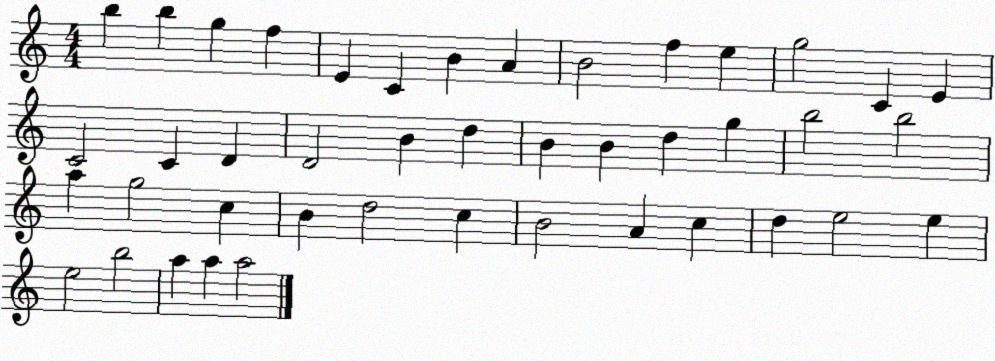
X:1
T:
M:4/4
L:1/8
K:C
b2 b2 g2 f2 | E2 C2 B2 A2 | B4 f2 e2 | g4 C2 E2 |
C4 C2 D2 | D4 B2 d2 | B2 B2 d2 g2 | b4 b4 |
a2 g4 c2 | B2 d4 c2 | B4 A2 c2 | d2 e4 e2 |
e4 b4 | a2 a2 a4 |]